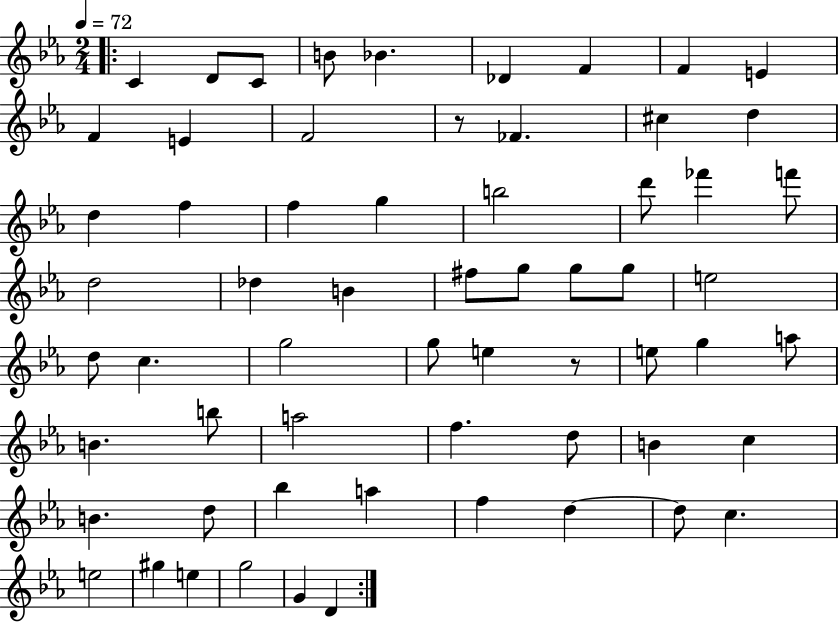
{
  \clef treble
  \numericTimeSignature
  \time 2/4
  \key ees \major
  \tempo 4 = 72
  \repeat volta 2 { \bar ".|:" c'4 d'8 c'8 | b'8 bes'4. | des'4 f'4 | f'4 e'4 | \break f'4 e'4 | f'2 | r8 fes'4. | cis''4 d''4 | \break d''4 f''4 | f''4 g''4 | b''2 | d'''8 fes'''4 f'''8 | \break d''2 | des''4 b'4 | fis''8 g''8 g''8 g''8 | e''2 | \break d''8 c''4. | g''2 | g''8 e''4 r8 | e''8 g''4 a''8 | \break b'4. b''8 | a''2 | f''4. d''8 | b'4 c''4 | \break b'4. d''8 | bes''4 a''4 | f''4 d''4~ | d''8 c''4. | \break e''2 | gis''4 e''4 | g''2 | g'4 d'4 | \break }
}